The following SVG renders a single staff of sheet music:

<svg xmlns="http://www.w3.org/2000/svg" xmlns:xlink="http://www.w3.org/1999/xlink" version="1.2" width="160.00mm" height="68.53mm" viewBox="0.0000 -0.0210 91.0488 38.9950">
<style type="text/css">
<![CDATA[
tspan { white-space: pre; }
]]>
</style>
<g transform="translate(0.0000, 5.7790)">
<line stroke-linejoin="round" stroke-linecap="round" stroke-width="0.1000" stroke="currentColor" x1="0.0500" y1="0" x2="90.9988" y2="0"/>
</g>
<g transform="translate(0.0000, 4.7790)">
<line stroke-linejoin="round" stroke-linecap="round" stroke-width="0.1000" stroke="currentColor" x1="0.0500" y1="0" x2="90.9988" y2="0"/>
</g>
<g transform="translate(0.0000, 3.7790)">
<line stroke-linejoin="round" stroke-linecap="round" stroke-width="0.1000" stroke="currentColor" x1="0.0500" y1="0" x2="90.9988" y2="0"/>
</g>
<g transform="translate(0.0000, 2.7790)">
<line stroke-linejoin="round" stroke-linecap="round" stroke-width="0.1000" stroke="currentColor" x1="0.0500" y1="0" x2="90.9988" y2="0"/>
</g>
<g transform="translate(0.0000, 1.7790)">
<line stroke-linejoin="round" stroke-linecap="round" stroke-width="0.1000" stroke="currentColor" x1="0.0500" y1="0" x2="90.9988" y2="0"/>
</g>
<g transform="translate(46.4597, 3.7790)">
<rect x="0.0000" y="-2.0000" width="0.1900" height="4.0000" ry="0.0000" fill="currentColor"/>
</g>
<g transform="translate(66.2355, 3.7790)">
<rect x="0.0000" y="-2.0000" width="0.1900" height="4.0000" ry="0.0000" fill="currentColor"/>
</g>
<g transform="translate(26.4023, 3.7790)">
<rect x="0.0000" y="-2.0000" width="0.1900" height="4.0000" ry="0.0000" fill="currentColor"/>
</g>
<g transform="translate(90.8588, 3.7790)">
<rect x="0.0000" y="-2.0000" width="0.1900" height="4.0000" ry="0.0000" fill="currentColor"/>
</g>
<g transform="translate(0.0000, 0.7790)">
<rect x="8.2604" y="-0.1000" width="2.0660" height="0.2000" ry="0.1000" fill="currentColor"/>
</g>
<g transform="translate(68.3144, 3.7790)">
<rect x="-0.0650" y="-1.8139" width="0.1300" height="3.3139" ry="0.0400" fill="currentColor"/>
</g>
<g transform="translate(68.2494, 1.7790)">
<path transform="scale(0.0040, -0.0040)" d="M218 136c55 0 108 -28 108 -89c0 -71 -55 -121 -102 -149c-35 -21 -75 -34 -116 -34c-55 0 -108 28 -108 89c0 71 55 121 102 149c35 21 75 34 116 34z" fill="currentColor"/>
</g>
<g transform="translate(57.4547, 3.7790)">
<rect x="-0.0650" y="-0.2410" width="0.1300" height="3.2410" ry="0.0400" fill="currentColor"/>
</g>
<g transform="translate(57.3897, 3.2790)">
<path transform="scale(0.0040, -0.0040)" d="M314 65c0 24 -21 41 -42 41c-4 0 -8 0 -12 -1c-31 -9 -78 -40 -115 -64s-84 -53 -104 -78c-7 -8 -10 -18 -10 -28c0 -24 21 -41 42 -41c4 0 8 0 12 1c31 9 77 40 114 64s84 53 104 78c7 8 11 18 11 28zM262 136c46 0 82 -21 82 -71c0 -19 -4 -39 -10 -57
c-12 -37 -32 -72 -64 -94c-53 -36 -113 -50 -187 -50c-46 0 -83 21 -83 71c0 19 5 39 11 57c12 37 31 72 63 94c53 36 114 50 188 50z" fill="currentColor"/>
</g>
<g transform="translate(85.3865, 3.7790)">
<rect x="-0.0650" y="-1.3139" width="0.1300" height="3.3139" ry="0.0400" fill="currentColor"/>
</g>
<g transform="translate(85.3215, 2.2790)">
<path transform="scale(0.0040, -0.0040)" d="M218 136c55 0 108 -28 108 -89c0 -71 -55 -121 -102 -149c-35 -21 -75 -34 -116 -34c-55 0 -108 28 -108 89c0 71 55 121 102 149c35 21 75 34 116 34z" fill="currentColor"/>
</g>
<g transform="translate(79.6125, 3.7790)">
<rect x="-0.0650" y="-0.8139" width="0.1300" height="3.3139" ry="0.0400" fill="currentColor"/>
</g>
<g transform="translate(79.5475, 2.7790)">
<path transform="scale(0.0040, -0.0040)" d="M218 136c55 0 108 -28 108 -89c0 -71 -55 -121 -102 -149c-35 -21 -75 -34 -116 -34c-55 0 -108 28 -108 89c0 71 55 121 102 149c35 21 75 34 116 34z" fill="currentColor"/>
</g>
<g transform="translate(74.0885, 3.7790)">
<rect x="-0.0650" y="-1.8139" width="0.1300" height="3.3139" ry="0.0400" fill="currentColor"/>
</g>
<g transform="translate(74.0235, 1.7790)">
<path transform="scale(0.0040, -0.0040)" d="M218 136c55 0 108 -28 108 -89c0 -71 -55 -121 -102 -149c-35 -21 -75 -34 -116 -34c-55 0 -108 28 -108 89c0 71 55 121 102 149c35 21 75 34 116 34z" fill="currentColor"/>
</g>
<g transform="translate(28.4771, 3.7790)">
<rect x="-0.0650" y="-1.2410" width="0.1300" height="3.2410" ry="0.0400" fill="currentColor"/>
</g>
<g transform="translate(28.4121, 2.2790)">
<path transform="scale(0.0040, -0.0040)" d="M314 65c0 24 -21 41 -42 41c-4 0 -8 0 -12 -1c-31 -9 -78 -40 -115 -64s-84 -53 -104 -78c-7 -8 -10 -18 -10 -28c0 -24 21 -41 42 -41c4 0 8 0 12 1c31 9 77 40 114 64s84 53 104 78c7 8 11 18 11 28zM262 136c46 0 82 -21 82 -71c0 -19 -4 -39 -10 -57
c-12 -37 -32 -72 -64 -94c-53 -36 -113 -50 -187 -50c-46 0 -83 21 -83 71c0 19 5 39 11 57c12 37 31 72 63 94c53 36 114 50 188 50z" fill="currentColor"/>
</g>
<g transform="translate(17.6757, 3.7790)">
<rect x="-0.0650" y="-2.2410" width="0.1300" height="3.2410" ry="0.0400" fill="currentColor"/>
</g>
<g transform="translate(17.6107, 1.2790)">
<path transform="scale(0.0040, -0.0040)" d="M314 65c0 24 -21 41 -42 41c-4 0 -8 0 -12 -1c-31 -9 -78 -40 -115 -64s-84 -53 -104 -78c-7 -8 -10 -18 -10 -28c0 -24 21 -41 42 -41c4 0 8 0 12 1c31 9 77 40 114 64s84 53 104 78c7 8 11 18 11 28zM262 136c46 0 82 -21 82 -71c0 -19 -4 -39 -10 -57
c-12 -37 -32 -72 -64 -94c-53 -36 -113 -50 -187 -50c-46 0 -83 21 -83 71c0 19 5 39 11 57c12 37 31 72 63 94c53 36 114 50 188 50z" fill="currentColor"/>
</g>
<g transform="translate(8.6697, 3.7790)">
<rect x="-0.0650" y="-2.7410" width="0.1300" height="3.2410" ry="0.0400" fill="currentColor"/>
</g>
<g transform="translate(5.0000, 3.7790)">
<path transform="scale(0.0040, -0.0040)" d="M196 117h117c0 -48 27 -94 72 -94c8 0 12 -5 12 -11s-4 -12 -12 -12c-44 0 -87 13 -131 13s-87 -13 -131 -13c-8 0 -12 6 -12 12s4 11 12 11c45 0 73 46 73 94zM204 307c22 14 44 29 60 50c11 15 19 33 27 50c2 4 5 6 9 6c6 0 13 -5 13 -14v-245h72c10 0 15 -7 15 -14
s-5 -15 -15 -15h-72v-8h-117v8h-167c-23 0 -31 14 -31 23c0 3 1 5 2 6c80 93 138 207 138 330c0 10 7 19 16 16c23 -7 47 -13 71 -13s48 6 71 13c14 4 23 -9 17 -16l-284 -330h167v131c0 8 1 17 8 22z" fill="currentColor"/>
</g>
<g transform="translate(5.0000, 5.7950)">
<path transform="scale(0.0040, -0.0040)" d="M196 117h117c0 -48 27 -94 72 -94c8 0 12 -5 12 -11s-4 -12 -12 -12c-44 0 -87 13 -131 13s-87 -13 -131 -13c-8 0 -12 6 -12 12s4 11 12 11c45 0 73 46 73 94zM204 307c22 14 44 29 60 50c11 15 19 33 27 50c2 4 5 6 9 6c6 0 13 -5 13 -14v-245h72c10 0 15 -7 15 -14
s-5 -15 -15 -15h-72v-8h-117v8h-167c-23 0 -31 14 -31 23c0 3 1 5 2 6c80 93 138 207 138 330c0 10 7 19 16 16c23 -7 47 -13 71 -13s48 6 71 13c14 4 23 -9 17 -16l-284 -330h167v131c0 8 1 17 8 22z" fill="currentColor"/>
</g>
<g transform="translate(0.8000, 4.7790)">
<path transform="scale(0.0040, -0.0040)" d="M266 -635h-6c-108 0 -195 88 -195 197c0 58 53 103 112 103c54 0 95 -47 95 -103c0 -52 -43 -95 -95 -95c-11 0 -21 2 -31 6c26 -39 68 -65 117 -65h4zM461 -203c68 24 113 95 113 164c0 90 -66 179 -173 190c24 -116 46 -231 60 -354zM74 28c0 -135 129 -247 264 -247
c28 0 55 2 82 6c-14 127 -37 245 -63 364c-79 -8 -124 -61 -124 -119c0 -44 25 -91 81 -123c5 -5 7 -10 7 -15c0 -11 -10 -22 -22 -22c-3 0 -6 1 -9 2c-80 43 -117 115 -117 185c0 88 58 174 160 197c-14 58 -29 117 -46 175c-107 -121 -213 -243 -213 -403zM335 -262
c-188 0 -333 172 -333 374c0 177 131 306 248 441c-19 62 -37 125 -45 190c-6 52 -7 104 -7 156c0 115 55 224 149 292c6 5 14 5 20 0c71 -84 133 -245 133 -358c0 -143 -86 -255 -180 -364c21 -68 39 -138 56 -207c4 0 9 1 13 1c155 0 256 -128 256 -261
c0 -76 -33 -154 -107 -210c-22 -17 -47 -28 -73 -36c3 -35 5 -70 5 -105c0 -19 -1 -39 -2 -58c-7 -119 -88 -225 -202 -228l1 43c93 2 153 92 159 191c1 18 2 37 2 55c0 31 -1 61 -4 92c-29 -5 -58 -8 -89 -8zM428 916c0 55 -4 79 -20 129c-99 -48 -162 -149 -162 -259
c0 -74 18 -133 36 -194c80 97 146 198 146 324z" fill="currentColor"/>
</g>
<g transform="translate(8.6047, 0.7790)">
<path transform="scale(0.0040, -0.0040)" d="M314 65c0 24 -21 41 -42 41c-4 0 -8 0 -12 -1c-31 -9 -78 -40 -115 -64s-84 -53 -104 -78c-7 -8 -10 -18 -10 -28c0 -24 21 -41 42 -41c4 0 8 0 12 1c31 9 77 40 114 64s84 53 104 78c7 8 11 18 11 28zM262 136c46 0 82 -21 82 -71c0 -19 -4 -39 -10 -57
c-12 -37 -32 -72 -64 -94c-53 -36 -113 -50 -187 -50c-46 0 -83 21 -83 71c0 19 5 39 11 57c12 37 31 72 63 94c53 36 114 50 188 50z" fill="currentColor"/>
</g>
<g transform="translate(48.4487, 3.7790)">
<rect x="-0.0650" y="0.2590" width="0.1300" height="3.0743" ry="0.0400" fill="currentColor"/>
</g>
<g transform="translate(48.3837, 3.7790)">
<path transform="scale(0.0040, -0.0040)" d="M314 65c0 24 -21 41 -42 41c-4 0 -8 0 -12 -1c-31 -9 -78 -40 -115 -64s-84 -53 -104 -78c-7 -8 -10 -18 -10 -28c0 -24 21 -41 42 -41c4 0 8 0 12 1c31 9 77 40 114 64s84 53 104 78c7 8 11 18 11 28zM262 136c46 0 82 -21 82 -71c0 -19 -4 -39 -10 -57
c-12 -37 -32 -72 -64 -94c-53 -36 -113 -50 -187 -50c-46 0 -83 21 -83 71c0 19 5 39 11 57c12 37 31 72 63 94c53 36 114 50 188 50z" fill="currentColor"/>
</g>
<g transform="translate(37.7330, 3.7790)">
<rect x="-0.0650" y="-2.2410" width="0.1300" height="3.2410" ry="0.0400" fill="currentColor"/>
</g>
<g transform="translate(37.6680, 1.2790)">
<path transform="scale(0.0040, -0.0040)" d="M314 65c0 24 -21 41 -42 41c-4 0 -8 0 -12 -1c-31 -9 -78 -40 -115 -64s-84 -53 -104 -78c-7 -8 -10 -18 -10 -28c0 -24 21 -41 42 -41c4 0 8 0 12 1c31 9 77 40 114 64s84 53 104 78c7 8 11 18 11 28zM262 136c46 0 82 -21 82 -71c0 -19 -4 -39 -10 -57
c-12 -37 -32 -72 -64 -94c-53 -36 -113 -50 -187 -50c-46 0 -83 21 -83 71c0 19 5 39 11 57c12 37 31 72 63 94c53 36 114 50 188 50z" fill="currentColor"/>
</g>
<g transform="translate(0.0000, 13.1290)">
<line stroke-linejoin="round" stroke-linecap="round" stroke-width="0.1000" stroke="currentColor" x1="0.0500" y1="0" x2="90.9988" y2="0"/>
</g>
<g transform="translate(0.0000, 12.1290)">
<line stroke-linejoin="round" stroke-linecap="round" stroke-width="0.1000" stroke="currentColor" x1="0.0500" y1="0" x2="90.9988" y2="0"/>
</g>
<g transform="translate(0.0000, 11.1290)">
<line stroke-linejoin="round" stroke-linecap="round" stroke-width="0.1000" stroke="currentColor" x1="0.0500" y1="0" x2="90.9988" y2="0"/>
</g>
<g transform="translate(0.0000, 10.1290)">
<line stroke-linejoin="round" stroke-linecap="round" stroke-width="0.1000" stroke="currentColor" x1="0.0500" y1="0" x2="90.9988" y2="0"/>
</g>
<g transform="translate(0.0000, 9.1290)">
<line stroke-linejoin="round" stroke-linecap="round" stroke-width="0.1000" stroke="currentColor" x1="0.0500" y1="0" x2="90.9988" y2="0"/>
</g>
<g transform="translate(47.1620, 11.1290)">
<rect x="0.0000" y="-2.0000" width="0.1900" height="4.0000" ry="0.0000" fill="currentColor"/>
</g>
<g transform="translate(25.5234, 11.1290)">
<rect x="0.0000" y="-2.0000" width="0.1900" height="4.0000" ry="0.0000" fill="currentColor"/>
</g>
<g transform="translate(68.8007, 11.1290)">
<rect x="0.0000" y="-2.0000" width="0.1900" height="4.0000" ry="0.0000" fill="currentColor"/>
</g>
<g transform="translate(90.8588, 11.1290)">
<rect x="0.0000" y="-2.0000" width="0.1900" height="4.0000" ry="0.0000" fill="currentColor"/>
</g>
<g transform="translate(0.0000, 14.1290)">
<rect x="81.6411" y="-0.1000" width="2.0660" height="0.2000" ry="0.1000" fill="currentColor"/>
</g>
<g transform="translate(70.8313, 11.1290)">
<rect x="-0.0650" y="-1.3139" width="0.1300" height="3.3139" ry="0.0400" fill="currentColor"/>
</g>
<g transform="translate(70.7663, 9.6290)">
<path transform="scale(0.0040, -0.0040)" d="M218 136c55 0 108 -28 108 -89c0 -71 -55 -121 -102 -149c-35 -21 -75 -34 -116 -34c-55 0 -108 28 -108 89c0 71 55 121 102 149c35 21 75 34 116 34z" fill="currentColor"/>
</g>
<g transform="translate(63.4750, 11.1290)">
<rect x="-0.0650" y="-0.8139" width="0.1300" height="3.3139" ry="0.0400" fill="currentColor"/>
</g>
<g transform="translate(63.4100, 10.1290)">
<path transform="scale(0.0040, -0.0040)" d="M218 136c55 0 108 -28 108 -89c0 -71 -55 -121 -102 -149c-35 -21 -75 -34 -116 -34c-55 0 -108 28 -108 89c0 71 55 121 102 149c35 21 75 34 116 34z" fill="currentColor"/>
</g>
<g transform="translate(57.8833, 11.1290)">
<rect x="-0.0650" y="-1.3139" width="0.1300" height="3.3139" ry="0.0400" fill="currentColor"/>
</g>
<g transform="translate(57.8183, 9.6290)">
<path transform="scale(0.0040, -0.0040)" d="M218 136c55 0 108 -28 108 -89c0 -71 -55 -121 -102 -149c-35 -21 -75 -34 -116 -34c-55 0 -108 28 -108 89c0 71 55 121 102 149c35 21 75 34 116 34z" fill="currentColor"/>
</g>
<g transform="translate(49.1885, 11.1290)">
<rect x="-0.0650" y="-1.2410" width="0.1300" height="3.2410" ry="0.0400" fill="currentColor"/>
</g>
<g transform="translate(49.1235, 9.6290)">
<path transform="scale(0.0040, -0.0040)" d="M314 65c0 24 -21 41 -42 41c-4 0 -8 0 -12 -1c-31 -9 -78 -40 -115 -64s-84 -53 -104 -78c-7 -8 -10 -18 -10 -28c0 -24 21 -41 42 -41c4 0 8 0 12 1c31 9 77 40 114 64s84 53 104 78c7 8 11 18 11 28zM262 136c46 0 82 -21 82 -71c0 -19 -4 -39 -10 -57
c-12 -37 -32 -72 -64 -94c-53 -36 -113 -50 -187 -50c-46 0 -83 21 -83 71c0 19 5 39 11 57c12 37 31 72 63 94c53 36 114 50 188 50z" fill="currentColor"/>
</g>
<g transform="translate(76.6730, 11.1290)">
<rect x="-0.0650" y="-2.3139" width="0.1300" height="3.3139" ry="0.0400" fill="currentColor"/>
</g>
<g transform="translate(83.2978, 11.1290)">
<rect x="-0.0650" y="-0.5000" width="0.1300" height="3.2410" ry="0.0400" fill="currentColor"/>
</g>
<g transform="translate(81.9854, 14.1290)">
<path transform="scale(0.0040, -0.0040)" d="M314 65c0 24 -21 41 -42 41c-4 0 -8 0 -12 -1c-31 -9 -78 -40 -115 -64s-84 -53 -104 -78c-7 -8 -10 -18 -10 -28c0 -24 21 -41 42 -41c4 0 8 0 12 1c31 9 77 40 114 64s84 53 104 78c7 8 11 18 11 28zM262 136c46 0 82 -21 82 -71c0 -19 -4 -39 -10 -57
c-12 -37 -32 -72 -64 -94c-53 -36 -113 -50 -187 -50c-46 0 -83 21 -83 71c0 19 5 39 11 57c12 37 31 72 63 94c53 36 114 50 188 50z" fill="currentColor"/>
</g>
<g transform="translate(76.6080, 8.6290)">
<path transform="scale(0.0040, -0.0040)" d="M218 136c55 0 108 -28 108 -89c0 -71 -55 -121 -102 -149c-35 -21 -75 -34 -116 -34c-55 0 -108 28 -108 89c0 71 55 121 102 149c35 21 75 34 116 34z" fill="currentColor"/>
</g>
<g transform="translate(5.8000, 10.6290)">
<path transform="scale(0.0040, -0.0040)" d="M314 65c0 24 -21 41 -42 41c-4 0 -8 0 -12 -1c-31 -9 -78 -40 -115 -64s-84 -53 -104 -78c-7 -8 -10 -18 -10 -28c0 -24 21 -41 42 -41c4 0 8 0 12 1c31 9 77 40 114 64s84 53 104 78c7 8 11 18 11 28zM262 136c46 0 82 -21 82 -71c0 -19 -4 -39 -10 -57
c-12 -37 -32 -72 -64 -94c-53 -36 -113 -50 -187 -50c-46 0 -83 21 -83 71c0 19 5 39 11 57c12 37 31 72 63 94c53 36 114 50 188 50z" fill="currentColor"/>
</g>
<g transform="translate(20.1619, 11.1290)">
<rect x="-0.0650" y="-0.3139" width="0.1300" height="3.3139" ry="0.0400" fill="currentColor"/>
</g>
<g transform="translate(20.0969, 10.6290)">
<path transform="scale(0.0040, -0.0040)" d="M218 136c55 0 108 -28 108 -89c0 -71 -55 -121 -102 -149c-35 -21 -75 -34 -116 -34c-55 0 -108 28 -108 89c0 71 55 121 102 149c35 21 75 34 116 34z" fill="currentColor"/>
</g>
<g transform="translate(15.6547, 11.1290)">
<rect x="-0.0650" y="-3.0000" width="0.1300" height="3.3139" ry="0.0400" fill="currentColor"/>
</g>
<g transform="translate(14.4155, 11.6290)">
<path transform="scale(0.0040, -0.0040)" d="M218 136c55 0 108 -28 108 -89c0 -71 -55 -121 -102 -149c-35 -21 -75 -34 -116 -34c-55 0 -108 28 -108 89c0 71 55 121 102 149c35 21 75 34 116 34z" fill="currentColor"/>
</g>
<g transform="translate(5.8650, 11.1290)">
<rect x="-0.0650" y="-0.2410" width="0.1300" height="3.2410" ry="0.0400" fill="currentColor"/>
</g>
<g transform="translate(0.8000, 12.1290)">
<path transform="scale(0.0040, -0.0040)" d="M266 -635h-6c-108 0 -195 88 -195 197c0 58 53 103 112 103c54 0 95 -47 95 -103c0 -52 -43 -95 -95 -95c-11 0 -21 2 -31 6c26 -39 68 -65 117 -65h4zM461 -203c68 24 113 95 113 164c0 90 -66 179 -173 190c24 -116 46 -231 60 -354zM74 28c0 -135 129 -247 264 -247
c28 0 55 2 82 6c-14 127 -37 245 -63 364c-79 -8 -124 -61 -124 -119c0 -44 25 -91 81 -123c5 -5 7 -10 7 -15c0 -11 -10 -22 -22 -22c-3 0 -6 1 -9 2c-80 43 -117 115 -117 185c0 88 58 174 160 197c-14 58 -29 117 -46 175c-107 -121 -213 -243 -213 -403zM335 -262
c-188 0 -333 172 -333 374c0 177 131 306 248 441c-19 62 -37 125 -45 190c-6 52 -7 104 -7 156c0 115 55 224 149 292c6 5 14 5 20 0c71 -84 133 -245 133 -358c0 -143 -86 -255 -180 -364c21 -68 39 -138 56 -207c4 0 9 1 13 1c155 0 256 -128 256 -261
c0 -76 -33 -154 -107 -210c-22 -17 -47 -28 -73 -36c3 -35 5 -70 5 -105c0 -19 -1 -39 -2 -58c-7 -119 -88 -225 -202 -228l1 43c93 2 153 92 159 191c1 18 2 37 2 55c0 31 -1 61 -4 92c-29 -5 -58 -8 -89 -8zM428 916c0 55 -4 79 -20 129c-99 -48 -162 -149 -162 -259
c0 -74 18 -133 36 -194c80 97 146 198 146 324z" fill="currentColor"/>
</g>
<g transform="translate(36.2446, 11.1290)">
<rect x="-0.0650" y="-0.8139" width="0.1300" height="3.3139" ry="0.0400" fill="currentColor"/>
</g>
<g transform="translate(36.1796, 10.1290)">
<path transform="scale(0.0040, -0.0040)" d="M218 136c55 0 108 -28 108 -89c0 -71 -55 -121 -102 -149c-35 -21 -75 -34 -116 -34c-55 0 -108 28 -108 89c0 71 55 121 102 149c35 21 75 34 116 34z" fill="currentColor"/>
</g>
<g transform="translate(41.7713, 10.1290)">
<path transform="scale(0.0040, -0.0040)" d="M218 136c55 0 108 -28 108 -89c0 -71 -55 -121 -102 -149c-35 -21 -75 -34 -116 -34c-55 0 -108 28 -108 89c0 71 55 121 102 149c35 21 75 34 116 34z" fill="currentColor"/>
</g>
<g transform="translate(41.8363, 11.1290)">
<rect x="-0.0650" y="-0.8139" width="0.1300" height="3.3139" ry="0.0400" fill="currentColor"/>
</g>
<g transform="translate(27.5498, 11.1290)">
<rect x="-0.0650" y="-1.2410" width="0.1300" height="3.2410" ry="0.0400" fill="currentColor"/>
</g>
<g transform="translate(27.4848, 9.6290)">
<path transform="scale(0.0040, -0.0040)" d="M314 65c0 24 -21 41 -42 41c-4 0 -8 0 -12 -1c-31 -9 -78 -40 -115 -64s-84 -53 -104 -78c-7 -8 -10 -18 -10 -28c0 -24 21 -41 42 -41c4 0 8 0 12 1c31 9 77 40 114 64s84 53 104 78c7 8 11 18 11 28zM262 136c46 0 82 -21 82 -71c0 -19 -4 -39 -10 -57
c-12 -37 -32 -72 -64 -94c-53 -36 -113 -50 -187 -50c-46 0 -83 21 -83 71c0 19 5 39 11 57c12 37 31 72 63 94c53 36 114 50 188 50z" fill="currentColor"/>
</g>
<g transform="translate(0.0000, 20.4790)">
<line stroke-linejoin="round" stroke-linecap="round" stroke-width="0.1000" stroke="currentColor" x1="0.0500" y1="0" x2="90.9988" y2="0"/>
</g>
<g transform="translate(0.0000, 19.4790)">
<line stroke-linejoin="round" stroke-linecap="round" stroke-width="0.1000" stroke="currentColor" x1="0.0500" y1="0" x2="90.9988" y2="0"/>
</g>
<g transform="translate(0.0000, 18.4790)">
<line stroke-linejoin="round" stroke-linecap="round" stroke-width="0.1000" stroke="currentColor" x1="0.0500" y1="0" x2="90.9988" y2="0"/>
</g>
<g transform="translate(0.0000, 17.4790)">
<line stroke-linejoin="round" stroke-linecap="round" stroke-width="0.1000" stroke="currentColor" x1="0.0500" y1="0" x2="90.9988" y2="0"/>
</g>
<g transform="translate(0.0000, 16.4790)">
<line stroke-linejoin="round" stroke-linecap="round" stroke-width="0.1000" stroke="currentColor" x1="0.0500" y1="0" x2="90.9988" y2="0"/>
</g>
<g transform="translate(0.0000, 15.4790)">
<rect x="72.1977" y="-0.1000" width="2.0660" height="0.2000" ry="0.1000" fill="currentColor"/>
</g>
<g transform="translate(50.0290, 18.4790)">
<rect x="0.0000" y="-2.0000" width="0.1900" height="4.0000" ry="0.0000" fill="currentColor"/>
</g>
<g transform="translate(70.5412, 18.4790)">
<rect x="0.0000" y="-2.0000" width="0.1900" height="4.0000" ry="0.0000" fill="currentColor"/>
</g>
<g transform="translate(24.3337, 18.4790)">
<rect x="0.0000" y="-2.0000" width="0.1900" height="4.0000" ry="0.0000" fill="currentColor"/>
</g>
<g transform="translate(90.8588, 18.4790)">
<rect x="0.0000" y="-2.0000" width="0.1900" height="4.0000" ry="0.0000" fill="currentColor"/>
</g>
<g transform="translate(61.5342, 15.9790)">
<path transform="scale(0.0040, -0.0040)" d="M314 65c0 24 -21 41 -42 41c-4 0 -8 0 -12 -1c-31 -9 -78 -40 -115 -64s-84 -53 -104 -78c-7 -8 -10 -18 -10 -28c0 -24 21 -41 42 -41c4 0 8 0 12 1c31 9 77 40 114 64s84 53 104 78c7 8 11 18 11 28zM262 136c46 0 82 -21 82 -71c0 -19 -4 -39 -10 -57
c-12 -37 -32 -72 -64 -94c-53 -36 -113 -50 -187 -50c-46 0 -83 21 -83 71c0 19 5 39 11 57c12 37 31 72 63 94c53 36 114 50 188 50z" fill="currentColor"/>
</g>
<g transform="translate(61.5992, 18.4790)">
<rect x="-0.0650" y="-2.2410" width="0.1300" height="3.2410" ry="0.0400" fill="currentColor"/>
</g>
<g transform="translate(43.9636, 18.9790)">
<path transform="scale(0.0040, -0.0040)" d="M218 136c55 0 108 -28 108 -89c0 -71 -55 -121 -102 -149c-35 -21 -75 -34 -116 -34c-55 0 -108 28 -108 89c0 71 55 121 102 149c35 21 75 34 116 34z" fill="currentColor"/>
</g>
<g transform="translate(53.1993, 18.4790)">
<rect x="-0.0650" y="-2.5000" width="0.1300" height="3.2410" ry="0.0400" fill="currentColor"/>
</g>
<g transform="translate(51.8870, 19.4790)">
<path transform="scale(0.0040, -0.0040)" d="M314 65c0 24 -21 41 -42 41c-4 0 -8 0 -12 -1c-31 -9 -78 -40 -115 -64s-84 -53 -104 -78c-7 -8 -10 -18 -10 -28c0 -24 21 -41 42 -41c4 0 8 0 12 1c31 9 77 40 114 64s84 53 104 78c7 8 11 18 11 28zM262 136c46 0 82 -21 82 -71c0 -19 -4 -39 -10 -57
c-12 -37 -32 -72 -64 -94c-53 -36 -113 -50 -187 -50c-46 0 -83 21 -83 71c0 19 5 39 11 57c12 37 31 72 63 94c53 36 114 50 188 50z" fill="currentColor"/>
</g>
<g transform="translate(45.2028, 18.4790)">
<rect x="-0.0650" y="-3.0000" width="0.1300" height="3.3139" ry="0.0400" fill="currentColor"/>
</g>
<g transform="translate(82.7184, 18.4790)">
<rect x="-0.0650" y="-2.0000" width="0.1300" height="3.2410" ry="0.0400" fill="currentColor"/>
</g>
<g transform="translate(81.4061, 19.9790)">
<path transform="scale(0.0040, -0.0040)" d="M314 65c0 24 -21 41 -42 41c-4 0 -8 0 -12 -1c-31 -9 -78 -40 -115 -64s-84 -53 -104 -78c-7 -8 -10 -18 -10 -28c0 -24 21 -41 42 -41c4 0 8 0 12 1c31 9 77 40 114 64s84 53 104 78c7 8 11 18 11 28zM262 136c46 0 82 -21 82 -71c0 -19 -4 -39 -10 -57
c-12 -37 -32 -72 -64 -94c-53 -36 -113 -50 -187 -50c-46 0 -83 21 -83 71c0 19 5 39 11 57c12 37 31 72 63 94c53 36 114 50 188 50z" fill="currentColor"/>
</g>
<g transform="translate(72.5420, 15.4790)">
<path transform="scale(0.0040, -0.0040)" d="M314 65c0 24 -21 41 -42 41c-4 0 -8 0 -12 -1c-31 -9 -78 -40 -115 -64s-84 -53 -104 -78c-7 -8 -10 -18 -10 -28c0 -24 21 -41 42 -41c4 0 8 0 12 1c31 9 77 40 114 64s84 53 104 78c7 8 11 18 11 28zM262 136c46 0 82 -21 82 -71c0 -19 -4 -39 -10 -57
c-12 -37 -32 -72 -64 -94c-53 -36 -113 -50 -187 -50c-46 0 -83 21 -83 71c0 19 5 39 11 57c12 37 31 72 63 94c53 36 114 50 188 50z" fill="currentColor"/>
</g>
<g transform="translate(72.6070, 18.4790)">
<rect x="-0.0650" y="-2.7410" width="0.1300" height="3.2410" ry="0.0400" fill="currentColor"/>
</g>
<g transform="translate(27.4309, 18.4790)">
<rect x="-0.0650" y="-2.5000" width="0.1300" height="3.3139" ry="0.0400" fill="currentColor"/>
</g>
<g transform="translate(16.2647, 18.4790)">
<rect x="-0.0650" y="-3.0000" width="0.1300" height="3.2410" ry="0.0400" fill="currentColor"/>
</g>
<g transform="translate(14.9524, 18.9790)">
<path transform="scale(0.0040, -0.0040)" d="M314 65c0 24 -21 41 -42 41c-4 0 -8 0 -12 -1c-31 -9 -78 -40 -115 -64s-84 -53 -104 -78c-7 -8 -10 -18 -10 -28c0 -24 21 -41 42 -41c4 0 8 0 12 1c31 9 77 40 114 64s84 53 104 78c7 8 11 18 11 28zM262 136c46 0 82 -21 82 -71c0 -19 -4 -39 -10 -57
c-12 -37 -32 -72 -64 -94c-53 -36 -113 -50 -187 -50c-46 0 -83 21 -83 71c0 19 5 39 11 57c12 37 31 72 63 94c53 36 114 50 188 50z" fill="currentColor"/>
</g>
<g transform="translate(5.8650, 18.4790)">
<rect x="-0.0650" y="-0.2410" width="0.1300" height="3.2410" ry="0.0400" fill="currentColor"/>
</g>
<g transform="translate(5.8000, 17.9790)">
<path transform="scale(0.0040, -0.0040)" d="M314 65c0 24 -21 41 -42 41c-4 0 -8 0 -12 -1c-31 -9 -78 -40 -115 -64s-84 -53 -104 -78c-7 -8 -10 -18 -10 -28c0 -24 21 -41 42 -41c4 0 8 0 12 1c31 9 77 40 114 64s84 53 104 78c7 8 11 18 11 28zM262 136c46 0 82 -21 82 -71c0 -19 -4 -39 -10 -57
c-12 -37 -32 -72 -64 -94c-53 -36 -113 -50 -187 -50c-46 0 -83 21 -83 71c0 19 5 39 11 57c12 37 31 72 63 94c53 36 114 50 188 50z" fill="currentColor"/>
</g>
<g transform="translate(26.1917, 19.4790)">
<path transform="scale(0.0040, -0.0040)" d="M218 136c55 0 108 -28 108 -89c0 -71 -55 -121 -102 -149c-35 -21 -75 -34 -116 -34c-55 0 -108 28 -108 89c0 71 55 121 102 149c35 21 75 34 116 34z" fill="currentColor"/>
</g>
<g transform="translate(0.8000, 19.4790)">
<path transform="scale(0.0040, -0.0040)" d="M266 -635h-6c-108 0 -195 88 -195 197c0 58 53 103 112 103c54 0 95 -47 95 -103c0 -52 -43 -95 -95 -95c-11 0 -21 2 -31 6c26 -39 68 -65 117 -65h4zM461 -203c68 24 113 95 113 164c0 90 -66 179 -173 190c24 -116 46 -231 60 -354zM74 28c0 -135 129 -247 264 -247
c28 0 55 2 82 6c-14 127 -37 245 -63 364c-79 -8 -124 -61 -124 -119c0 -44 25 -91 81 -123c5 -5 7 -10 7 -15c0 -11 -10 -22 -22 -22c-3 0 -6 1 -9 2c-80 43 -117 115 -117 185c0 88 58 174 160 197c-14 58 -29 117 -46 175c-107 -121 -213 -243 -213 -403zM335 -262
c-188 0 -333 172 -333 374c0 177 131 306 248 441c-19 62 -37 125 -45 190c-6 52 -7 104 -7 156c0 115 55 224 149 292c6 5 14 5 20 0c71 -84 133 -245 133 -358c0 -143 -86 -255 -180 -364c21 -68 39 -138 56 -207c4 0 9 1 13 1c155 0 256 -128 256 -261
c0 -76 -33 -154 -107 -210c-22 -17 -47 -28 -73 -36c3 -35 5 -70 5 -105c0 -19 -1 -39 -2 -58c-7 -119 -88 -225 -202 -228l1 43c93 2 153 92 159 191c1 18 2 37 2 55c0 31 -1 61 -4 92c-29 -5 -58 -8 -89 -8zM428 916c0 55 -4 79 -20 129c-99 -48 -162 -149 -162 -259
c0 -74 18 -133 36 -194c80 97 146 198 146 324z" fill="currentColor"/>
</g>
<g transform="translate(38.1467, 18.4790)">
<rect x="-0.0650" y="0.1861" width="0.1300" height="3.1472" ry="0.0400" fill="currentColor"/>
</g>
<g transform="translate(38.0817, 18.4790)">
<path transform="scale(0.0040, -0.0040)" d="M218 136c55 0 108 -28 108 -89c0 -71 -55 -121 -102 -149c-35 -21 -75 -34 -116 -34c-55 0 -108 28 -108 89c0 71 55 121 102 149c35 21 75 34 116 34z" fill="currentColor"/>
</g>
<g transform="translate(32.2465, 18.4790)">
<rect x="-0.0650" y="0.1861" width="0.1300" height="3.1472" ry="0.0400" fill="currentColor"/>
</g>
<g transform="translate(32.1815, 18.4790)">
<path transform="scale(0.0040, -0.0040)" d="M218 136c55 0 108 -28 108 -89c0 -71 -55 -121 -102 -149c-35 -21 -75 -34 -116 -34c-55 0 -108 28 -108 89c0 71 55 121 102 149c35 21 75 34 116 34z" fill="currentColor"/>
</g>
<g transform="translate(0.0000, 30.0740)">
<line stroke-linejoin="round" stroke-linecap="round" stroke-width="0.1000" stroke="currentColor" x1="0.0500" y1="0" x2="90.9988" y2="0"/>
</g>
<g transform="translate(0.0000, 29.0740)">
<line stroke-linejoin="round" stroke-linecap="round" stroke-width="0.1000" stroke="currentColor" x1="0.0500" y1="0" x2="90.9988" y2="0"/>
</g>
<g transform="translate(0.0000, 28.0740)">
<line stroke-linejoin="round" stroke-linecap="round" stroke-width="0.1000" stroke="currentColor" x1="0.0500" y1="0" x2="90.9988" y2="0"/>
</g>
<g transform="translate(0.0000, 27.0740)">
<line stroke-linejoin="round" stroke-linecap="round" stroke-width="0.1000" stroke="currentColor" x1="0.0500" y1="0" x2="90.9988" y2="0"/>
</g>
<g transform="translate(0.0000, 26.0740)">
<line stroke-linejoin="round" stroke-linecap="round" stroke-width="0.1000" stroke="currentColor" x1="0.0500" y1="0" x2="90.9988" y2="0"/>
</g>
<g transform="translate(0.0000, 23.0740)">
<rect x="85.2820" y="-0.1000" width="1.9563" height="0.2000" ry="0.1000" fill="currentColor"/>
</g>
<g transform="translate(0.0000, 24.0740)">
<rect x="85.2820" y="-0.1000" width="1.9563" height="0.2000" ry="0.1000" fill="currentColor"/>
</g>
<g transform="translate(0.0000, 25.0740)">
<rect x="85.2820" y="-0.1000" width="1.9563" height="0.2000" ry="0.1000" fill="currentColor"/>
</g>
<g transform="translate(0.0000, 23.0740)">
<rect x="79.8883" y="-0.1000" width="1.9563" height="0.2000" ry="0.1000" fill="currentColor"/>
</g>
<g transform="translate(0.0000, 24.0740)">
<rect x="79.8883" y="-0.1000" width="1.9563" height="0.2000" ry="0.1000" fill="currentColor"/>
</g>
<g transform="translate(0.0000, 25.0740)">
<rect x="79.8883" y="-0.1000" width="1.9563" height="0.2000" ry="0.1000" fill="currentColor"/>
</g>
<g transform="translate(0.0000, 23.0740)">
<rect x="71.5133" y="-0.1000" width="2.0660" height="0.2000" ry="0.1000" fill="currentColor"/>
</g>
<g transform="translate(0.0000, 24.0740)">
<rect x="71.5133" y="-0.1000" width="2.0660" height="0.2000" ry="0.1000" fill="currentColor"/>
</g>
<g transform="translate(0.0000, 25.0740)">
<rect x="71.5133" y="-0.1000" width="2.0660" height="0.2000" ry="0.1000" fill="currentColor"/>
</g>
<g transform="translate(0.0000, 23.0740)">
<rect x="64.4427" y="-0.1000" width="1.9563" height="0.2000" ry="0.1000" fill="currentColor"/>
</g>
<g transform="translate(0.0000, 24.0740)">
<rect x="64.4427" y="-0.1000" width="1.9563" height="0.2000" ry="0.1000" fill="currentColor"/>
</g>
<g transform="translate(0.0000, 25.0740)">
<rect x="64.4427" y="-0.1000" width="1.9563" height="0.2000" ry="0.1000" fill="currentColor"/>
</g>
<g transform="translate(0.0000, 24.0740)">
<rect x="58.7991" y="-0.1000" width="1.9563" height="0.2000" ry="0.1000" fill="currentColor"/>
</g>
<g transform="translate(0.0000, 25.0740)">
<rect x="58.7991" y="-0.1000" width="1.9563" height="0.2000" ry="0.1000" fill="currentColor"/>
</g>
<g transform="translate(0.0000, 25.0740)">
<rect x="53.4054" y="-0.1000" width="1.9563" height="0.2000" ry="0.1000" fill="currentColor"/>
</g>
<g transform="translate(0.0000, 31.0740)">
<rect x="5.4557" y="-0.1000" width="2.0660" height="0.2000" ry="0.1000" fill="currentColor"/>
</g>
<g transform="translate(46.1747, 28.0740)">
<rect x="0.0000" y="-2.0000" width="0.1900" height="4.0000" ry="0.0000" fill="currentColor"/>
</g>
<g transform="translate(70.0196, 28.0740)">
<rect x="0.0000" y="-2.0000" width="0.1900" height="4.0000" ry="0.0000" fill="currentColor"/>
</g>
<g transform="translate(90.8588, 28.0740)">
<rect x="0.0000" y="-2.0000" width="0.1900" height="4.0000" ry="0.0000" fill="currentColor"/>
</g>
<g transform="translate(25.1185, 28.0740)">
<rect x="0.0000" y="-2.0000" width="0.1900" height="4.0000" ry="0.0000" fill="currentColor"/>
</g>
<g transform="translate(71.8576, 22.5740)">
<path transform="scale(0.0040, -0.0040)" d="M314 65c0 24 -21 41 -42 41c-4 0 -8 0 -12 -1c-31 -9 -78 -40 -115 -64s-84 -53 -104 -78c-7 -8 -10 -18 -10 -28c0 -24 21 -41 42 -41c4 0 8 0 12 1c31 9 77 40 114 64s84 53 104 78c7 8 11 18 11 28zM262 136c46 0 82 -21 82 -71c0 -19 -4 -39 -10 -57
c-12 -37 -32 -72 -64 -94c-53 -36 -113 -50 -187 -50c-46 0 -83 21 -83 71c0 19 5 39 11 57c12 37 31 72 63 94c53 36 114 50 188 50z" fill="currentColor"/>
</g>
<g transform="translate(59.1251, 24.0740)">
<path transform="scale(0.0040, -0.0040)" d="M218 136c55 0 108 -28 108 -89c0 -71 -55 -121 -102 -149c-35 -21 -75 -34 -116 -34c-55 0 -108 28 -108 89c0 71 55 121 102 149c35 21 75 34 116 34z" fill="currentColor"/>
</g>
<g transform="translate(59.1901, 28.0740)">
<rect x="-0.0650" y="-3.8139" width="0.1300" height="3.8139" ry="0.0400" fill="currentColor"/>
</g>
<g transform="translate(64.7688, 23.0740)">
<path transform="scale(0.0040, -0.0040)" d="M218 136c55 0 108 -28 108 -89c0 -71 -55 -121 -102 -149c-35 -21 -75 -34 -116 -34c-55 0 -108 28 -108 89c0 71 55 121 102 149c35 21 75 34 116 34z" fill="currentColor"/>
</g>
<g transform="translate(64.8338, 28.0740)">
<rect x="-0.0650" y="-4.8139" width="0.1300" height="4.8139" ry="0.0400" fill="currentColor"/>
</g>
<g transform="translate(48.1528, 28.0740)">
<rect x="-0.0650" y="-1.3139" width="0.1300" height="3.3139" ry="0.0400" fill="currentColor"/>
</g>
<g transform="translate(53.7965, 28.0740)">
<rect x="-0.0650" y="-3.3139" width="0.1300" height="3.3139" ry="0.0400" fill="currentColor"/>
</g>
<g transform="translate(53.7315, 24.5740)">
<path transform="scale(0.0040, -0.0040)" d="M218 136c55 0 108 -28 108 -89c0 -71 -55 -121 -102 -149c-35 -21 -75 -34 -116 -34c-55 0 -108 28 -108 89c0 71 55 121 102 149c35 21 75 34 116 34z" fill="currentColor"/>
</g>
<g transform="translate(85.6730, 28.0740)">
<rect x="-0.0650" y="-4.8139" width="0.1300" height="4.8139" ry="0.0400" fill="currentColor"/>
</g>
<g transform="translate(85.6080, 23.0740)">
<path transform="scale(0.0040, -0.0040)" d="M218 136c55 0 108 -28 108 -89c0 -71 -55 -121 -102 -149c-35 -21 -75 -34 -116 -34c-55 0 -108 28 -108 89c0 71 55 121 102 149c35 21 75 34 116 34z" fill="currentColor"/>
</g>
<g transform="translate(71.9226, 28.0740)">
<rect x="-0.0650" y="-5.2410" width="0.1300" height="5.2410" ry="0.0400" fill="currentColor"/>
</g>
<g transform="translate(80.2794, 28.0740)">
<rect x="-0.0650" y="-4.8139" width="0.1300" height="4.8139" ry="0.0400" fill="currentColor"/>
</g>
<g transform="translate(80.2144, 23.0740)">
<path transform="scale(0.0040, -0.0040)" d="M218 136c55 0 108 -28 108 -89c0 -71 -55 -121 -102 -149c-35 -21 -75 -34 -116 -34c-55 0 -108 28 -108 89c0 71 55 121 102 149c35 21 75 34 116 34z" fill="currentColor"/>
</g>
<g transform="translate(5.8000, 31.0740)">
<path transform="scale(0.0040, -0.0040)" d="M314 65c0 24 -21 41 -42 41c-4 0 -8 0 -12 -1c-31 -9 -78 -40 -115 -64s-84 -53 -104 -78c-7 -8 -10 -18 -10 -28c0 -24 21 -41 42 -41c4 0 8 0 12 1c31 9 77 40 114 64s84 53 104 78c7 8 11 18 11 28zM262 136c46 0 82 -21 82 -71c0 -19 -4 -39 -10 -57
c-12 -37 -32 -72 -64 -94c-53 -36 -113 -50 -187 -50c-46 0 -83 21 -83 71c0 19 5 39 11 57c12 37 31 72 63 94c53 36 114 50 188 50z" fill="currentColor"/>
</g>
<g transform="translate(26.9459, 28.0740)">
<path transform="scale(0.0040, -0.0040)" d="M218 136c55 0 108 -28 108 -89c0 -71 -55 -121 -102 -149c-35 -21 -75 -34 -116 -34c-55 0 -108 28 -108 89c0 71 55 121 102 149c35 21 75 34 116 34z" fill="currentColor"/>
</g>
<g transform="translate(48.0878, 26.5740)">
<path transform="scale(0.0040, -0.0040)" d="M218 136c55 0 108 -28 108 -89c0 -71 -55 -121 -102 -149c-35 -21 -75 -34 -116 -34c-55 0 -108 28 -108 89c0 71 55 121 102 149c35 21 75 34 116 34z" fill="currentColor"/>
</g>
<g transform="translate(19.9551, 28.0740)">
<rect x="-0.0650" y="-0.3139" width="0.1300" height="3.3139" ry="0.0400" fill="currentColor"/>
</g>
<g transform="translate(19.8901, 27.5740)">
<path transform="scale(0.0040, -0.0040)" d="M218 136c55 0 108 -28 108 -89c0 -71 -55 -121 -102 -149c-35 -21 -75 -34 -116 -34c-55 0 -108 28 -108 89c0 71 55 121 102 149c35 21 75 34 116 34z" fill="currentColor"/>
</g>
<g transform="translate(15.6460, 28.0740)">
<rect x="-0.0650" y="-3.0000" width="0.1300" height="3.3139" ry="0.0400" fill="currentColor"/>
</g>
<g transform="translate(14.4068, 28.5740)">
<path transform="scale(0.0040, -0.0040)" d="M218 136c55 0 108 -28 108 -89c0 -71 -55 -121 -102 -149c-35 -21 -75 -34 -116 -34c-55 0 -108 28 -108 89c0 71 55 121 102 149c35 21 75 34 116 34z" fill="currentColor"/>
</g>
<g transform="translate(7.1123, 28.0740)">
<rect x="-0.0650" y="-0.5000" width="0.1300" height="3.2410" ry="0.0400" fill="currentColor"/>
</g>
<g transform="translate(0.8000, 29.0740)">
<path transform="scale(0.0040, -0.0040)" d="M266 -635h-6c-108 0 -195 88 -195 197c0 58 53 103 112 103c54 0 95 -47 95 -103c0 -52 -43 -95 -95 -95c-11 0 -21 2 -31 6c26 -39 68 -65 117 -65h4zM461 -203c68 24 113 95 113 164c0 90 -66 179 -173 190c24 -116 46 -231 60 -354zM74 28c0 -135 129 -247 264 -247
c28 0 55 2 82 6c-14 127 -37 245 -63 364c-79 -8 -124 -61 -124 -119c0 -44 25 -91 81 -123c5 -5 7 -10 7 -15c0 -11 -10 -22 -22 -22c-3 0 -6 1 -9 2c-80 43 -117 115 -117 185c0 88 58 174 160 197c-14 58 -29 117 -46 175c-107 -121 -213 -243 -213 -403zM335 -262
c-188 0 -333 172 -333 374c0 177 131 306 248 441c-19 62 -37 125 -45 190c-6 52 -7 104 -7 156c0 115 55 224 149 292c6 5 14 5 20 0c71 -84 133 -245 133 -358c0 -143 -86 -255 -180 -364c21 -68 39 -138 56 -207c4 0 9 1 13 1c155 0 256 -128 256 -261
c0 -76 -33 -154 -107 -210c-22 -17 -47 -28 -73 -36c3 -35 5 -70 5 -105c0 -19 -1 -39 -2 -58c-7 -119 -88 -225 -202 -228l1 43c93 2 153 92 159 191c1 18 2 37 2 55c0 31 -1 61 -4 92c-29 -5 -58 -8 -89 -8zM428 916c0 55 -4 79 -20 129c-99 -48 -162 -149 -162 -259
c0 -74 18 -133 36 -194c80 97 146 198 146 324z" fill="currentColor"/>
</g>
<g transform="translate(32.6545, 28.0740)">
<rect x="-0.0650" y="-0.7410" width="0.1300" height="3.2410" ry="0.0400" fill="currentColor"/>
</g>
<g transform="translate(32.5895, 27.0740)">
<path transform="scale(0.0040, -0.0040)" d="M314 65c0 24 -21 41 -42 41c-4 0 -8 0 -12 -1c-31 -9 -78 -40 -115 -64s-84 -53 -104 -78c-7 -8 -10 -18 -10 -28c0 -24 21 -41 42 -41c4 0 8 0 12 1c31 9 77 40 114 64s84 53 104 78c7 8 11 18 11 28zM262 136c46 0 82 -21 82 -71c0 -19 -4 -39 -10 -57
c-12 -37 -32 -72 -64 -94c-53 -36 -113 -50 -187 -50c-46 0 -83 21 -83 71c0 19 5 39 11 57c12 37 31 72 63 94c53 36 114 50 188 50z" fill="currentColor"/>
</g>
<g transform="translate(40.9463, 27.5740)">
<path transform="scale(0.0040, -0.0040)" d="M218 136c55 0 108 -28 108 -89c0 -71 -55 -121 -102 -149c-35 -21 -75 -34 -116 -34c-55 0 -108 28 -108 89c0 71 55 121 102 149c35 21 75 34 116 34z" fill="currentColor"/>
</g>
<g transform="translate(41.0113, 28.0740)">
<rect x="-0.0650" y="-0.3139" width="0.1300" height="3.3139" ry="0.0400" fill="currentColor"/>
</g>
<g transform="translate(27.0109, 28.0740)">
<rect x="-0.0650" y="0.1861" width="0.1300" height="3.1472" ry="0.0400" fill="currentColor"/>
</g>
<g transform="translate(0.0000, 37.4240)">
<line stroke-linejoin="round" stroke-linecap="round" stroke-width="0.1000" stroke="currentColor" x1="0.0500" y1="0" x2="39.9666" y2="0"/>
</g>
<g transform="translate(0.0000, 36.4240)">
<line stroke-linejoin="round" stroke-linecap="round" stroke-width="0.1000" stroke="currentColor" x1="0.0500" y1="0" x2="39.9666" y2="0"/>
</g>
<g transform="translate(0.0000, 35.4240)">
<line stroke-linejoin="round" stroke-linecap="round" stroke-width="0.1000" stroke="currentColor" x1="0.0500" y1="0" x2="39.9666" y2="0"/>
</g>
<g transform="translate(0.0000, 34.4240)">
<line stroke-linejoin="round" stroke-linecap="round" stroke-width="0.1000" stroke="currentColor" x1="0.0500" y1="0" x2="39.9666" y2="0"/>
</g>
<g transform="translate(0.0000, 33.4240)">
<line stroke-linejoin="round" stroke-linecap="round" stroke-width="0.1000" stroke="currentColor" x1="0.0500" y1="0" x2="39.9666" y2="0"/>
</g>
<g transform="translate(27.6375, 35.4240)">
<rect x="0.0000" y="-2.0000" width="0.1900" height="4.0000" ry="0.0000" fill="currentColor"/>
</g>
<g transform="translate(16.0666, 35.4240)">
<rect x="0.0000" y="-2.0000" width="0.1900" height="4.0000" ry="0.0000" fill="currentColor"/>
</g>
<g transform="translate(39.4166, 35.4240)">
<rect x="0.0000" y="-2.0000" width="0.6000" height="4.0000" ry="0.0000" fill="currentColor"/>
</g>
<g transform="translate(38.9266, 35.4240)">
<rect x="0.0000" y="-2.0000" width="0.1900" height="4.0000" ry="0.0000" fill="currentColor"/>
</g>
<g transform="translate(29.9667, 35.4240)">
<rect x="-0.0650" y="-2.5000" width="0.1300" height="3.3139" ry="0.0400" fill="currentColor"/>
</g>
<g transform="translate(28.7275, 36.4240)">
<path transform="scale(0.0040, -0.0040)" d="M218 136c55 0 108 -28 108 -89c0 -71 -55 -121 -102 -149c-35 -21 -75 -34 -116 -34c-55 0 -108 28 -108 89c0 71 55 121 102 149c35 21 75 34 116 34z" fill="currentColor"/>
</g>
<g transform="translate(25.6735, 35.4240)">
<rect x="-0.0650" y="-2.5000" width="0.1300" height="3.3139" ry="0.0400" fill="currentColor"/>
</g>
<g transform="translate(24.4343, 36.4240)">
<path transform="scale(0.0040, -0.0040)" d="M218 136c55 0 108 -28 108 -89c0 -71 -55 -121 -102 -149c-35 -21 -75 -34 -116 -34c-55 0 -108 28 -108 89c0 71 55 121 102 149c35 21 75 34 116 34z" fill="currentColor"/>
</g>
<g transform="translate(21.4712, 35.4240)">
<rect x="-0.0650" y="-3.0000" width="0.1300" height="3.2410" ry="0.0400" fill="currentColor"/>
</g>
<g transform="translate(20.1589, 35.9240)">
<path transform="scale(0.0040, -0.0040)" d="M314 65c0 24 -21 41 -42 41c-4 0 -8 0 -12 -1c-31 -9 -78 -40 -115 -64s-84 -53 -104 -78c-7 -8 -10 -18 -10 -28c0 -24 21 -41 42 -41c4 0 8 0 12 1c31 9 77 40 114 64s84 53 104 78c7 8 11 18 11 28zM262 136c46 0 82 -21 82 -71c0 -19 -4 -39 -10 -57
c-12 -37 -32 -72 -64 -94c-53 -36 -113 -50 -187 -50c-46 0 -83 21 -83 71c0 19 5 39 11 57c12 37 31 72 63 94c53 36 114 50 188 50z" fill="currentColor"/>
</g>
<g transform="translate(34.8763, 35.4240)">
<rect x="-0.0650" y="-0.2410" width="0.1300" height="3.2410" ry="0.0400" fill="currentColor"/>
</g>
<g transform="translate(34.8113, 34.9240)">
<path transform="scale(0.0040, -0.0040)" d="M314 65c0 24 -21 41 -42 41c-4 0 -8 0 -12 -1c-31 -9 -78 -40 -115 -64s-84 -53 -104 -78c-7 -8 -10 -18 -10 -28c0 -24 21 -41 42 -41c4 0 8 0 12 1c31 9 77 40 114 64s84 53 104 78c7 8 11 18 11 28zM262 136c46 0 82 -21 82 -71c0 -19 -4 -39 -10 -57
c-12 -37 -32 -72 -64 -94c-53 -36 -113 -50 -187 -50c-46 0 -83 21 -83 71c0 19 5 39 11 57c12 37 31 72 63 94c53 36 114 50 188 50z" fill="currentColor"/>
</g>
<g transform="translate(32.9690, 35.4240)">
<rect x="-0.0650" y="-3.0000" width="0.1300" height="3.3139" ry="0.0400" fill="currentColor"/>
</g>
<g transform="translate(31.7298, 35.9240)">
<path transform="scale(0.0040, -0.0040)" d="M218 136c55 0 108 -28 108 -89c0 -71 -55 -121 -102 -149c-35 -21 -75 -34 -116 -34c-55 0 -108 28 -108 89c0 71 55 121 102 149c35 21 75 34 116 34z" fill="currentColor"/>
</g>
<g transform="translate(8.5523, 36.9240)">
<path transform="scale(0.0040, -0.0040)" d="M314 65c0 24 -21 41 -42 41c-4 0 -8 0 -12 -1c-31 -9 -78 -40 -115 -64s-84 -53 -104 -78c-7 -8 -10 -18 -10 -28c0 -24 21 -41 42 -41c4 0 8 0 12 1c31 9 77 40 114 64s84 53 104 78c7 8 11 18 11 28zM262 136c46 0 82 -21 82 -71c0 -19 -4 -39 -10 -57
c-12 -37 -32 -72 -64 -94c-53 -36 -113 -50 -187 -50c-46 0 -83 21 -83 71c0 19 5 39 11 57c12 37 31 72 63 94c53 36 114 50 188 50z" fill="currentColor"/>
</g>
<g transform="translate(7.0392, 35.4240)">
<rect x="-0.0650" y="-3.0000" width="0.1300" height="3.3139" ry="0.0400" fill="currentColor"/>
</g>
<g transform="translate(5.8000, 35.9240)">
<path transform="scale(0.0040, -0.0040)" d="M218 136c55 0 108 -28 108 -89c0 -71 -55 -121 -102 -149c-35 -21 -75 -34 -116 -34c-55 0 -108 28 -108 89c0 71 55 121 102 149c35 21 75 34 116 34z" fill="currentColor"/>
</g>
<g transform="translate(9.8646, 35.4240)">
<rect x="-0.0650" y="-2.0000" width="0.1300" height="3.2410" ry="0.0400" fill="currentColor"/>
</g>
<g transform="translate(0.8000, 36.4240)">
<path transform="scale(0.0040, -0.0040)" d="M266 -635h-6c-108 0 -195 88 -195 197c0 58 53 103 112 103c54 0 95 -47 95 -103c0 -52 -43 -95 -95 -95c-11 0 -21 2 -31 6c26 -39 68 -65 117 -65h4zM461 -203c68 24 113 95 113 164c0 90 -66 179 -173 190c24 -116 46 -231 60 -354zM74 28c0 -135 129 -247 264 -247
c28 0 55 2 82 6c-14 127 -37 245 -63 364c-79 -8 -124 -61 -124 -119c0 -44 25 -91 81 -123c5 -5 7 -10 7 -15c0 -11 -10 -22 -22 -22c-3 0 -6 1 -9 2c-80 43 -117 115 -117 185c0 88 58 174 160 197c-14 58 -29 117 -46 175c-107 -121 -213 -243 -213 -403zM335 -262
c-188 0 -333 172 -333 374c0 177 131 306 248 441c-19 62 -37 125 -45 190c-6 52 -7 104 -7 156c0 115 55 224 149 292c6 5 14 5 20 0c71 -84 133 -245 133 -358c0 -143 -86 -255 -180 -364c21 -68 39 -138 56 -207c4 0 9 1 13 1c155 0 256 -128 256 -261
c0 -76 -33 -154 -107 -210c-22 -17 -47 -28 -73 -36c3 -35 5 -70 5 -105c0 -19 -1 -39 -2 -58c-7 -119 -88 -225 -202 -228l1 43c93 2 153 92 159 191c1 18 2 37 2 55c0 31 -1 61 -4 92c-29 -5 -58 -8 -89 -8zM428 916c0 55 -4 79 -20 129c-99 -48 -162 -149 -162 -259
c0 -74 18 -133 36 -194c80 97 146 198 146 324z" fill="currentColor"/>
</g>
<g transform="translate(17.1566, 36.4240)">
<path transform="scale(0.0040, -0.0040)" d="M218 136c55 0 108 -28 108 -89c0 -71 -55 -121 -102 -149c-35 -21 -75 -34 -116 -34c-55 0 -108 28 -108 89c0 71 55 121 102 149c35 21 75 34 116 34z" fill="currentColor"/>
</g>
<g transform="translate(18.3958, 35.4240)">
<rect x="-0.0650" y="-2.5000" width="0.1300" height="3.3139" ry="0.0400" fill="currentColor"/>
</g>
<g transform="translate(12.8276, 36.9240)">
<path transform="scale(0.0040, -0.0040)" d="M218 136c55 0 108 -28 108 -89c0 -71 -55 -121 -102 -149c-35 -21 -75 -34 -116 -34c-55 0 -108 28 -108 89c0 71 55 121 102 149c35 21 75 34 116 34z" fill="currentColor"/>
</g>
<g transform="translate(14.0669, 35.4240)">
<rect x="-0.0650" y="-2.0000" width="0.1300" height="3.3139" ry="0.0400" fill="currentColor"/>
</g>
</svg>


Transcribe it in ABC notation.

X:1
T:
M:4/4
L:1/8
K:C
a4 g4 | e4 g4 | B4 c4 | f2 f2 d2 e2 |
c4 A2 c2 | e4 d2 d2 | e4 e2 d2 | e2 g2 C4 |
c4 A4 | G2 B2 B2 A2 | G4 g4 | a4 F4 |
C4 A2 c2 | B2 d4 c2 | e2 b2 c'2 e'2 | f'4 e'2 e'2 |
A2 F4 F2 | G2 A4 G2 | G2 A2 c4 |]